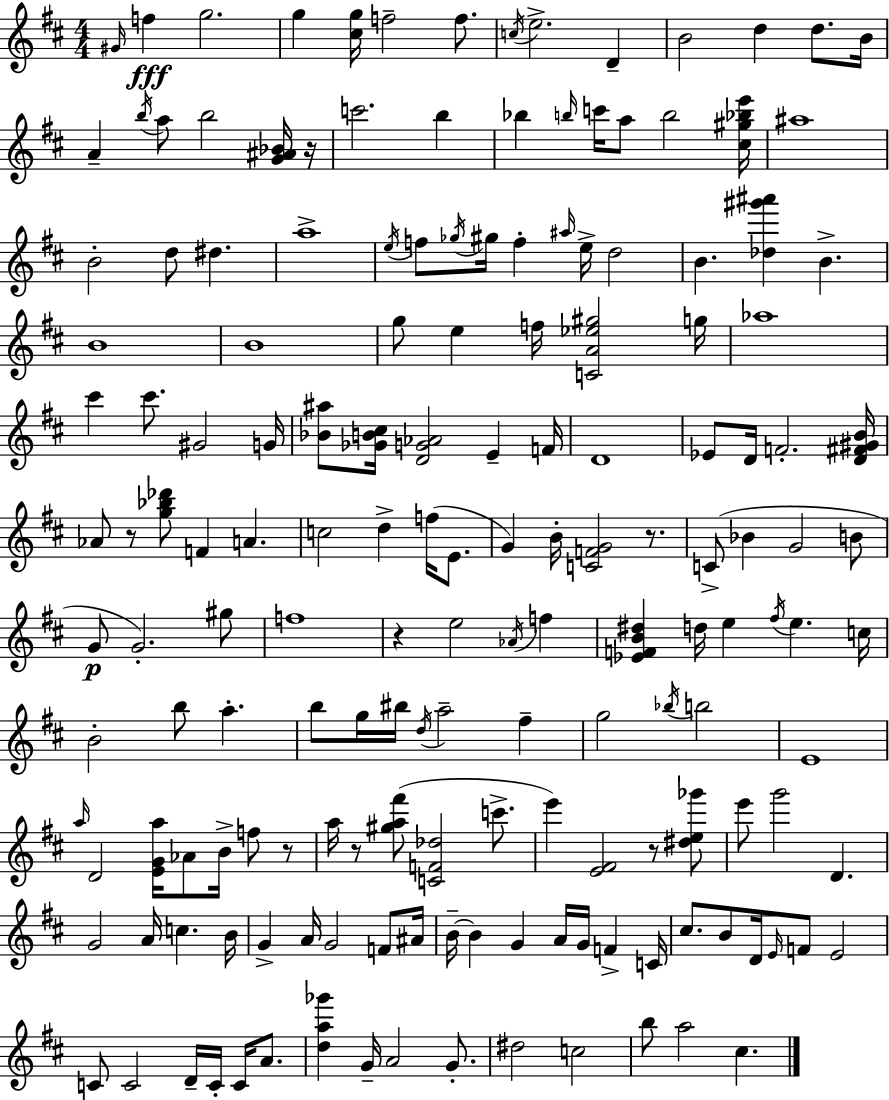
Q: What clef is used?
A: treble